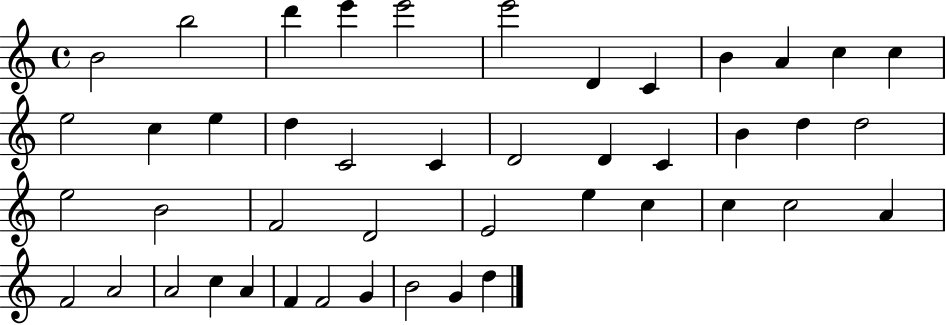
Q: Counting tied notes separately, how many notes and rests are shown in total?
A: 45